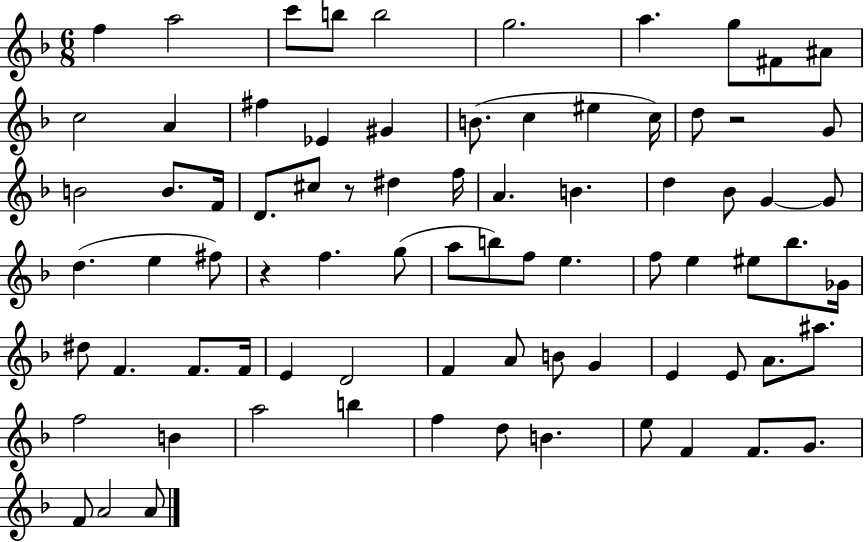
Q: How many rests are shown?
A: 3